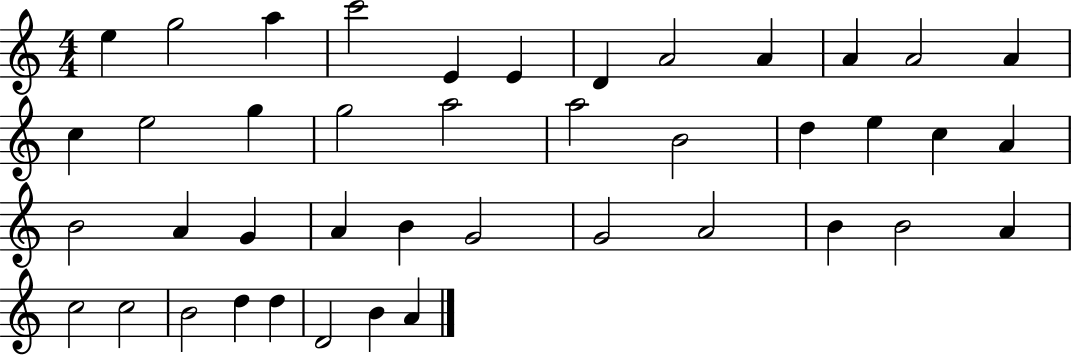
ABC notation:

X:1
T:
M:4/4
L:1/8
K:C
e2 g4 a2 | c'4 E2 E2 | D2 A4 A2 | A2 A4 A2 |
c2 e4 g2 | g4 a4 | a4 B4 | d2 e2 c2 A2 |
B4 A2 G2 | A2 B2 G4 | G4 A4 | B2 B4 A2 |
c4 c4 | B4 d2 d2 | D4 B2 A2 |]